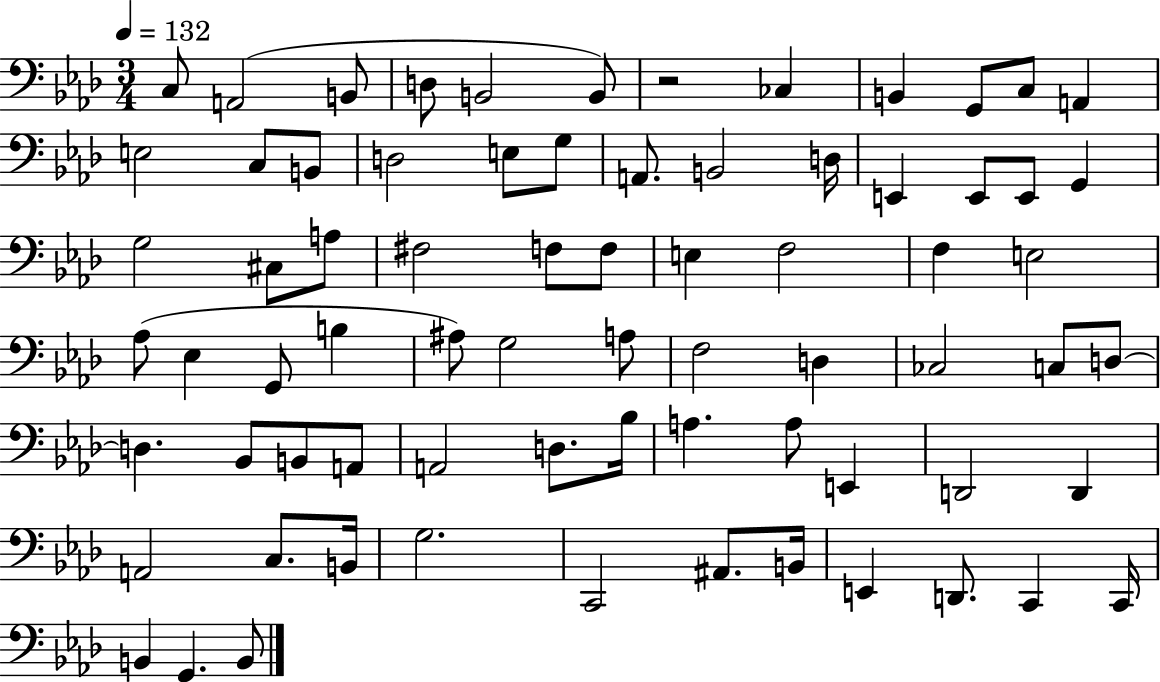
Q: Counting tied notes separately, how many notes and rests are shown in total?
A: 73